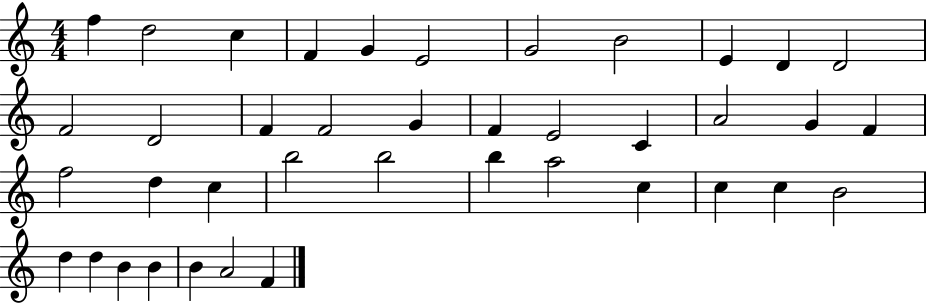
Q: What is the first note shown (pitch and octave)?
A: F5